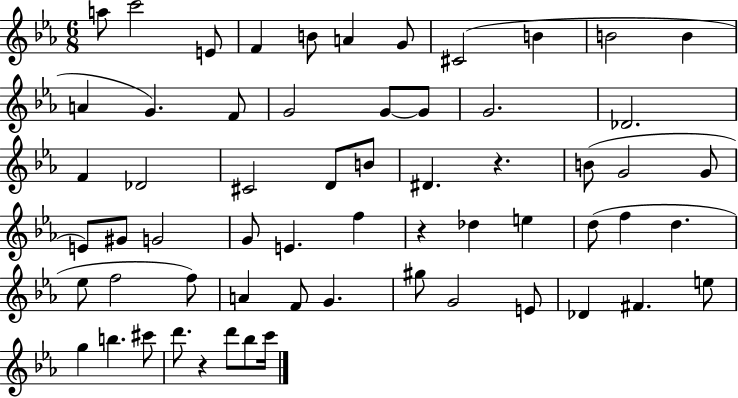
X:1
T:
M:6/8
L:1/8
K:Eb
=a c'4 =E | F2 =B =A2 G | (^C4 =B2 | =B4 =B2 |
=A2 G3) F | G4 G- G | G6 | _D6 |
F2 _D4 | ^C4 D =B | ^D3 z3 | (=B G4 G |
=E) ^G =G4 | G =E3 f2 | z2 _d2 =e2 | (d f2 d3 |
e f4 f) | =A2 F G3 | ^g =G4 =E | _D2 ^F3 =e |
g2 =b3 ^c' | d'3/2 z2 d' b c'/2 |]